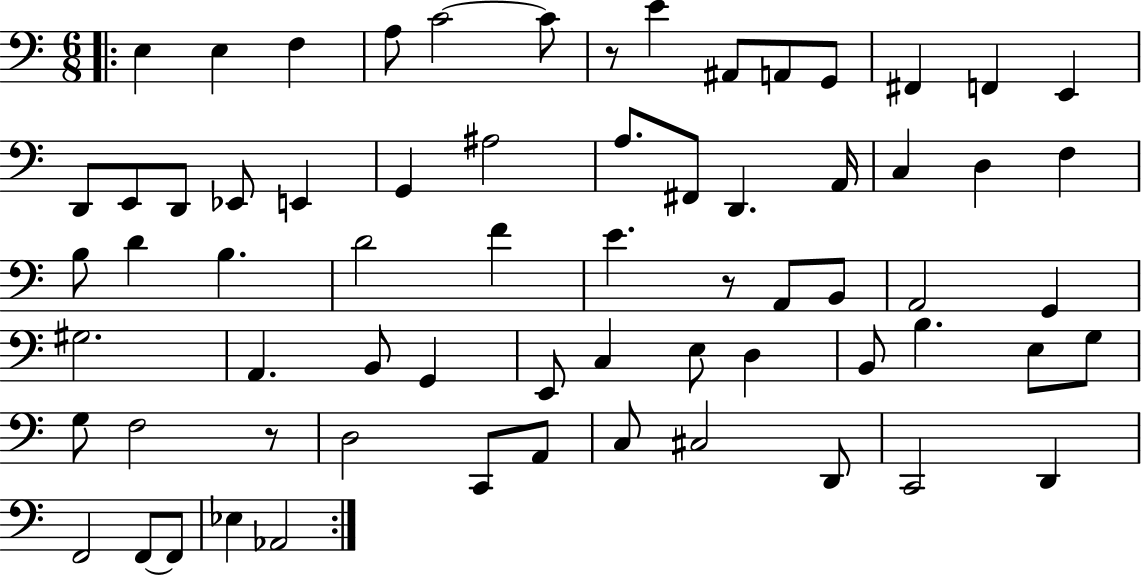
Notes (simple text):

E3/q E3/q F3/q A3/e C4/h C4/e R/e E4/q A#2/e A2/e G2/e F#2/q F2/q E2/q D2/e E2/e D2/e Eb2/e E2/q G2/q A#3/h A3/e. F#2/e D2/q. A2/s C3/q D3/q F3/q B3/e D4/q B3/q. D4/h F4/q E4/q. R/e A2/e B2/e A2/h G2/q G#3/h. A2/q. B2/e G2/q E2/e C3/q E3/e D3/q B2/e B3/q. E3/e G3/e G3/e F3/h R/e D3/h C2/e A2/e C3/e C#3/h D2/e C2/h D2/q F2/h F2/e F2/e Eb3/q Ab2/h